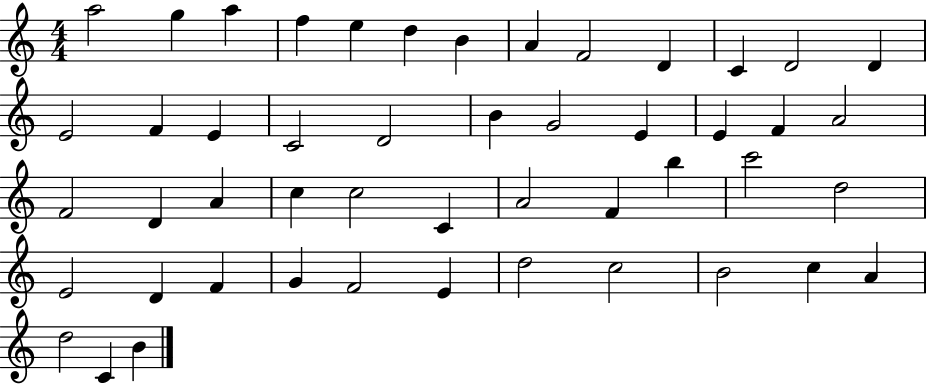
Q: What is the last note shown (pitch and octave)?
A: B4